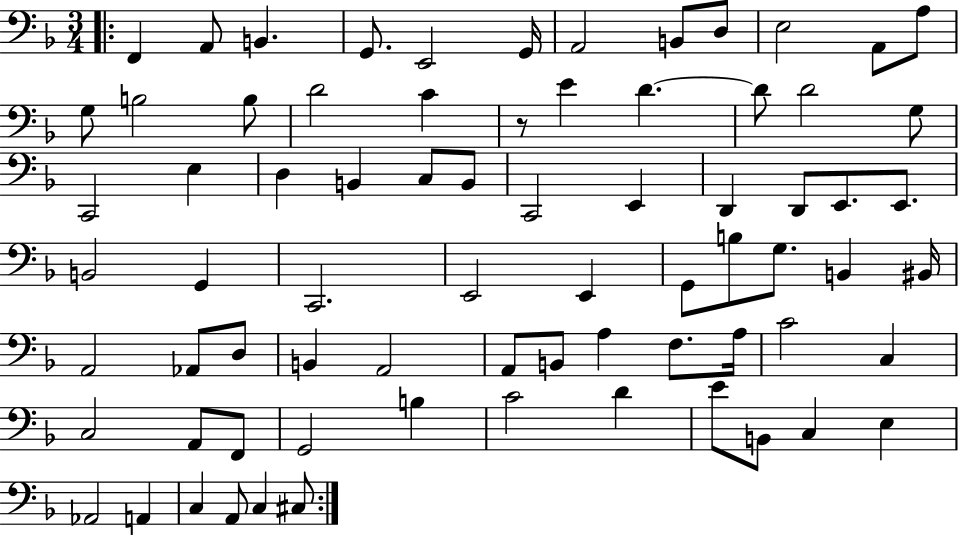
F2/q A2/e B2/q. G2/e. E2/h G2/s A2/h B2/e D3/e E3/h A2/e A3/e G3/e B3/h B3/e D4/h C4/q R/e E4/q D4/q. D4/e D4/h G3/e C2/h E3/q D3/q B2/q C3/e B2/e C2/h E2/q D2/q D2/e E2/e. E2/e. B2/h G2/q C2/h. E2/h E2/q G2/e B3/e G3/e. B2/q B#2/s A2/h Ab2/e D3/e B2/q A2/h A2/e B2/e A3/q F3/e. A3/s C4/h C3/q C3/h A2/e F2/e G2/h B3/q C4/h D4/q E4/e B2/e C3/q E3/q Ab2/h A2/q C3/q A2/e C3/q C#3/e